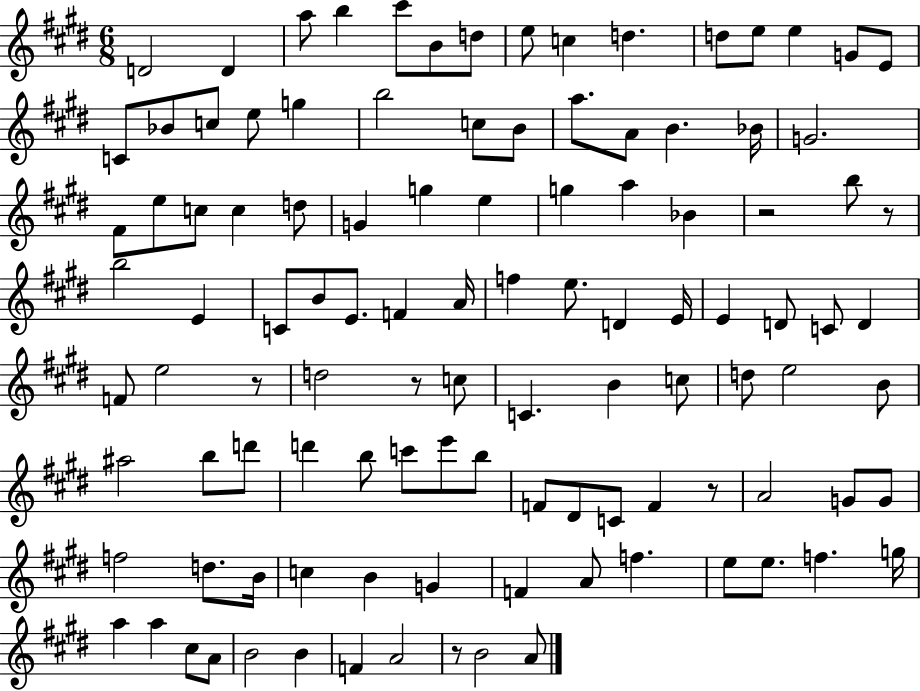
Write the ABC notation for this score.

X:1
T:
M:6/8
L:1/8
K:E
=D4 =D2 | a b2 c' B =d | e =c2 =d3 | =d e e2 =G E |
=C _B =c e =g2 | b4 =c B | a3/2 A B3 _B/2 | =G6 |
F e =c =c2 =d | =G2 =g2 e2 | =g2 a2 _B2 | z4 b z |
b4 E2 | =C B E3/2 =F2 A/2 | =f2 e3/2 =D2 E/2 | E2 =D =C =D2 |
=F e4 z | =d4 z =c | =C3 B2 =c | =d e4 B |
^a4 b =d' | =d'2 b =c' e' b | =F D =C =F2 z | A4 =G =G |
=f4 =d3/2 B/2 | =c2 B2 =G2 | =F2 A =f3 | e e3/2 =f3 =g/2 |
a2 a2 c A | B4 B2 | =F2 A4 | z B4 A |]